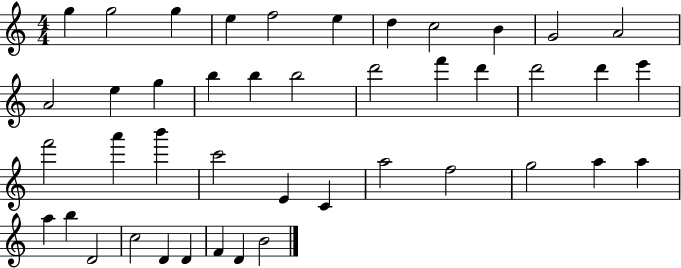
X:1
T:
M:4/4
L:1/8
K:C
g2 g4 g2 | e2 f4 e2 | d2 c4 B2 | G4 A4 |
A4 e2 g2 | b2 b2 b4 | d'4 f'2 d'2 | d'4 d'2 e'2 |
f'4 a'2 b'2 | c'4 E2 C2 | a4 f4 | g4 a2 a2 |
a2 b2 D4 | c4 D2 D2 | F2 D2 B4 |]